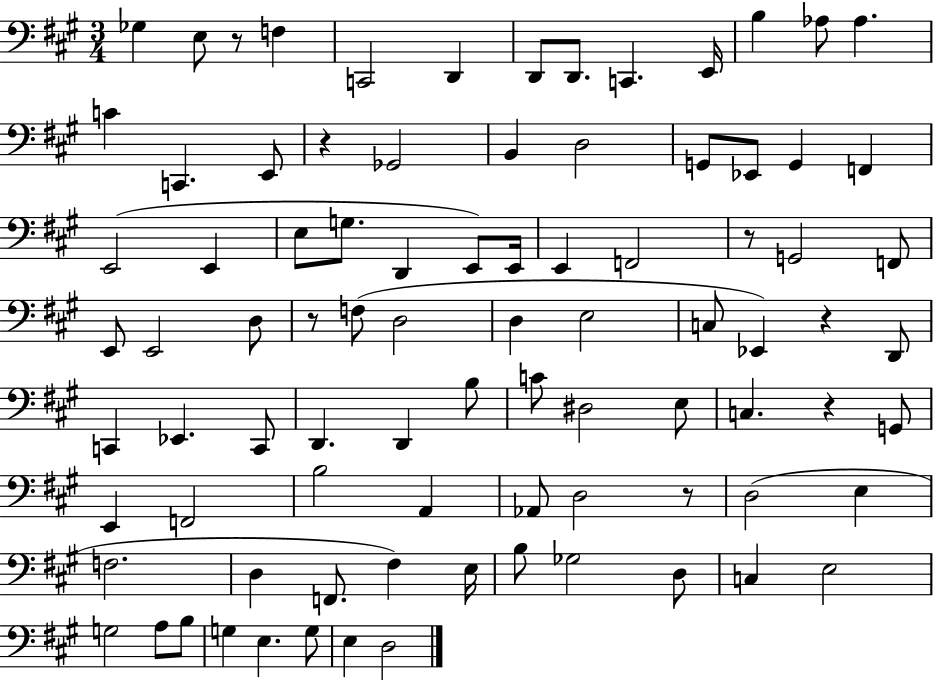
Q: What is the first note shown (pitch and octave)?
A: Gb3